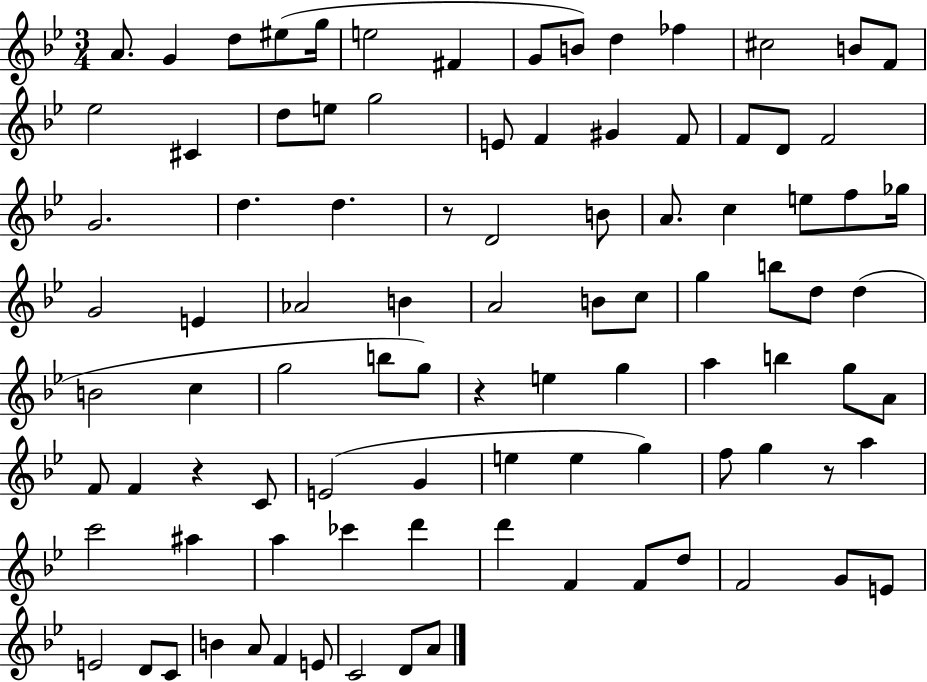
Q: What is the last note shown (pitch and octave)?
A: A4